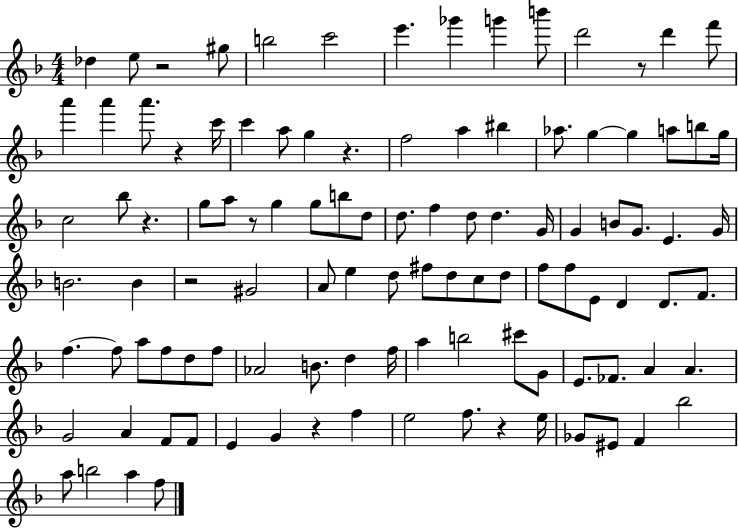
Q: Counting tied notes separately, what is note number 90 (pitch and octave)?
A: E5